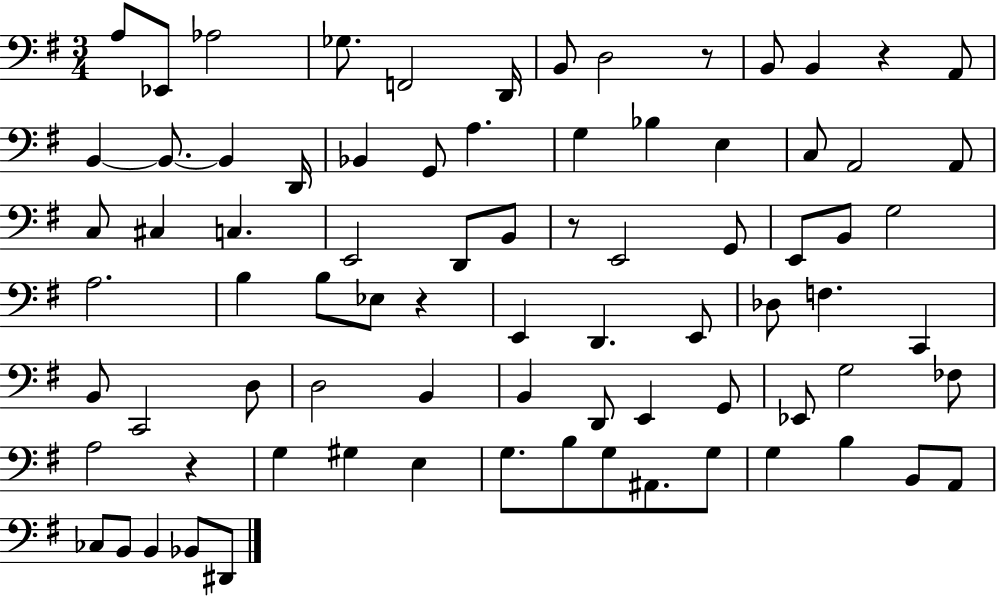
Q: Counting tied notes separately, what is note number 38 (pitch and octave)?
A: B3